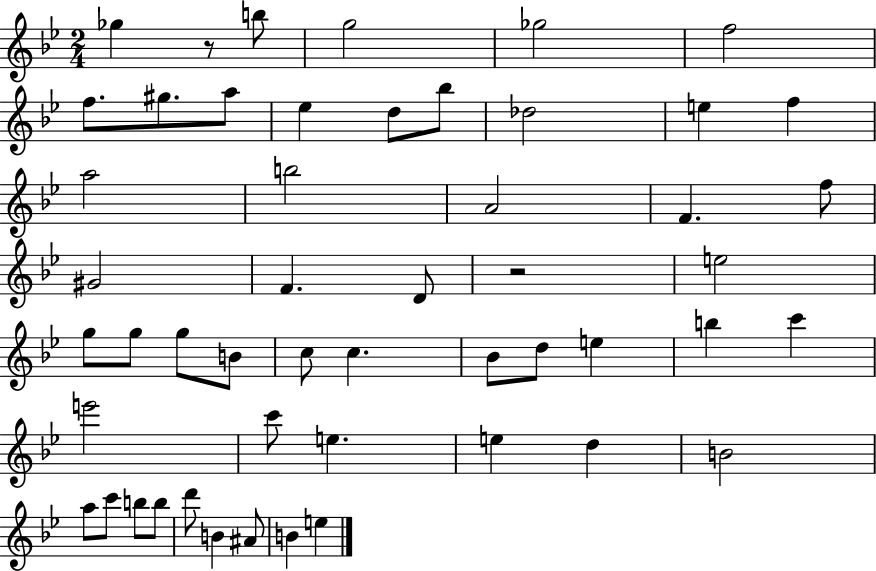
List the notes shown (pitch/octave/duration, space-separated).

Gb5/q R/e B5/e G5/h Gb5/h F5/h F5/e. G#5/e. A5/e Eb5/q D5/e Bb5/e Db5/h E5/q F5/q A5/h B5/h A4/h F4/q. F5/e G#4/h F4/q. D4/e R/h E5/h G5/e G5/e G5/e B4/e C5/e C5/q. Bb4/e D5/e E5/q B5/q C6/q E6/h C6/e E5/q. E5/q D5/q B4/h A5/e C6/e B5/e B5/e D6/e B4/q A#4/e B4/q E5/q